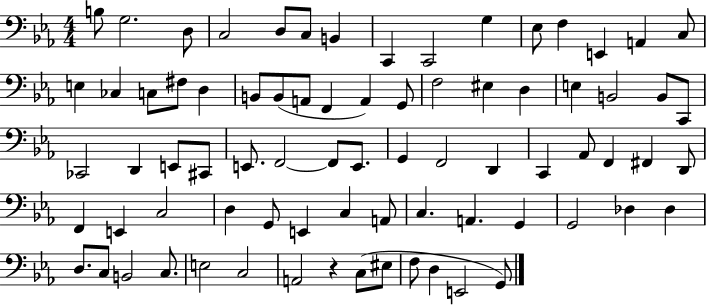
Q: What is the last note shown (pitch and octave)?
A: G2